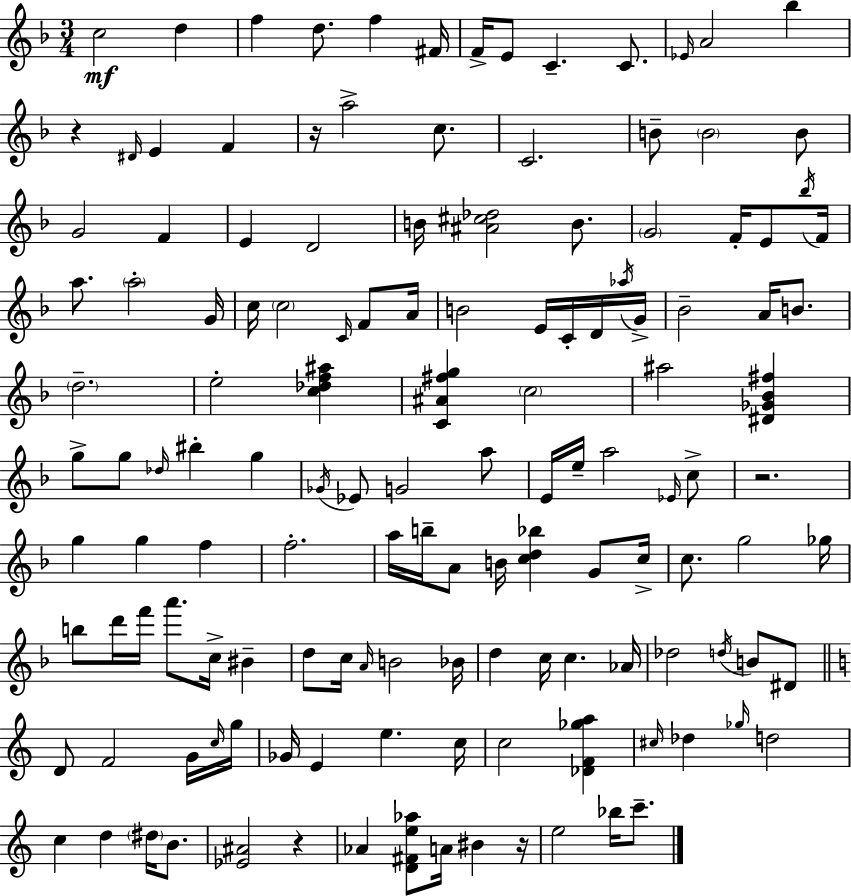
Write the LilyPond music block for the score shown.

{
  \clef treble
  \numericTimeSignature
  \time 3/4
  \key d \minor
  c''2\mf d''4 | f''4 d''8. f''4 fis'16 | f'16-> e'8 c'4.-- c'8. | \grace { ees'16 } a'2 bes''4 | \break r4 \grace { dis'16 } e'4 f'4 | r16 a''2-> c''8. | c'2. | b'8-- \parenthesize b'2 b'8 | \break g'2 f'4 | e'4 d'2 | b'16 <ais' cis'' des''>2 b'8. | \parenthesize g'2 f'16-. e'8 \acciaccatura { bes''16 } f'16 | \break a''8. \parenthesize a''2-. g'16 | c''16 \parenthesize c''2 \grace { c'16 } f'8 a'16 | b'2 e'16 c'16-. d'16 \acciaccatura { aes''16 } g'16-> | bes'2-- a'16 b'8. | \break \parenthesize d''2.-- | e''2-. <c'' des'' f'' ais''>4 | <c' ais' fis'' g''>4 \parenthesize c''2 | ais''2 <dis' ges' bes' fis''>4 | \break g''8-> g''8 \grace { des''16 } bis''4-. g''4 | \acciaccatura { ges'16 } ees'8 g'2 a''8 | e'16 e''16-- a''2 \grace { ees'16 } c''8-> | r2. | \break g''4 g''4 f''4 | f''2.-. | a''16 b''16-- a'8 b'16 <c'' d'' bes''>4 g'8 c''16-> | c''8. g''2 ges''16 | \break b''8 d'''16 f'''16 a'''8. c''16-> bis'4-- | d''8 c''16 \grace { a'16 } b'2 bes'16 | d''4 c''16 c''4. aes'16 | des''2 \acciaccatura { d''16 } b'8 dis'8 | \break \bar "||" \break \key c \major d'8 f'2 g'16 \grace { c''16 } g''16 | ges'16 e'4 e''4. c''16 | c''2 <des' f' ges'' a''>4 | \grace { cis''16 } des''4 \grace { ges''16 } d''2 | \break c''4 d''4 \parenthesize dis''16 b'8. | <ees' ais'>2 r4 | aes'4 <d' fis' e'' aes''>8 a'16 bis'4 r16 | e''2 bes''16 c'''8.-- | \break \bar "|."
}